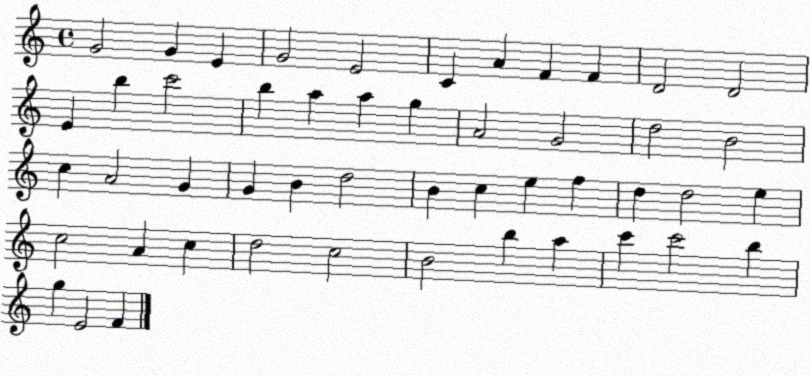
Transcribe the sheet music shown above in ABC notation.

X:1
T:
M:C
L:1/8
K:C
G4 G2 E2 | G4 E4 | C2 A2 F2 F2 | D4 D4 |
E2 b2 c'4 | b2 a2 a2 g2 | A4 G4 | d4 B4 |
c2 A4 G2 | G2 B2 d4 | B2 c2 e2 f2 | d2 d4 e2 |
c4 A2 c2 | d4 c4 | B4 b2 a2 | c'2 c'4 b2 |
g2 E4 F2 |]